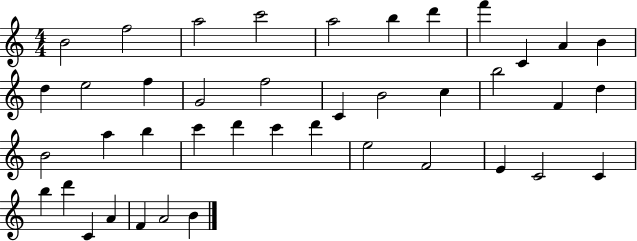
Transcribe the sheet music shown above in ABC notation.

X:1
T:
M:4/4
L:1/8
K:C
B4 f4 | a4 c'4 | a4 b2 d'2 | f'2 C2 A2 B2 |
d2 e4 f2 | G4 f4 | C2 B4 c2 | b4 F2 d2 |
B4 a2 b2 | c'2 d'2 c'2 d'2 | e4 F4 | E2 C4 C2 |
b2 d'2 C2 A2 | F2 A4 B2 |]